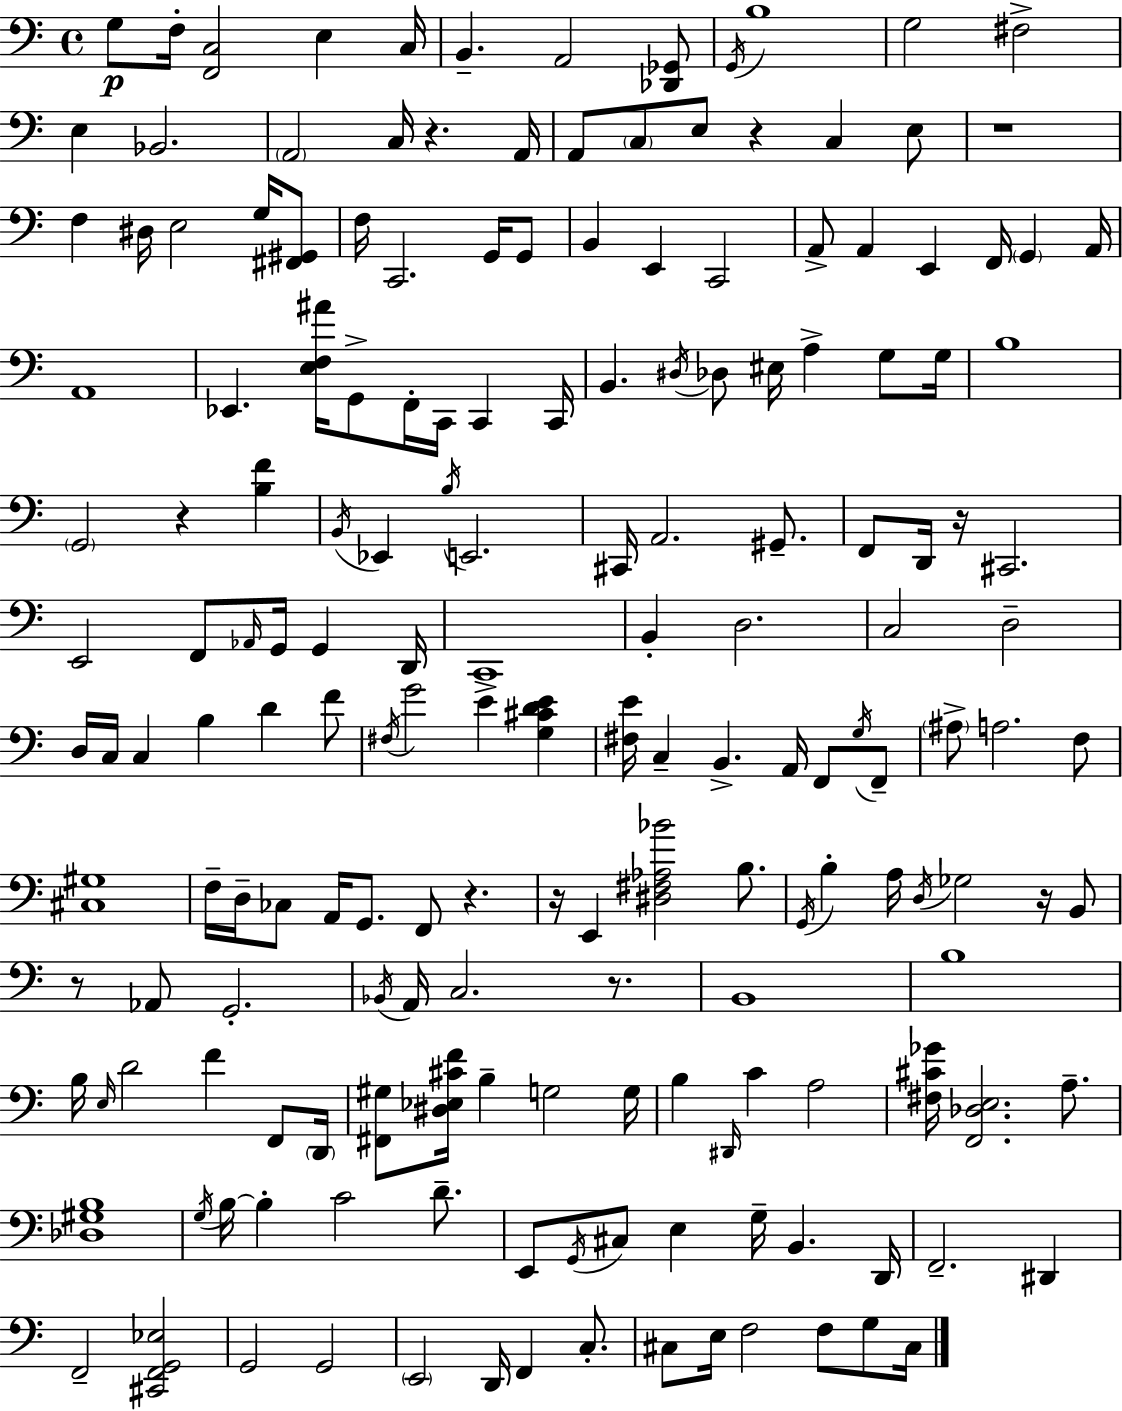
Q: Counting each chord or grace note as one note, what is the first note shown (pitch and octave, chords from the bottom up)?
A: G3